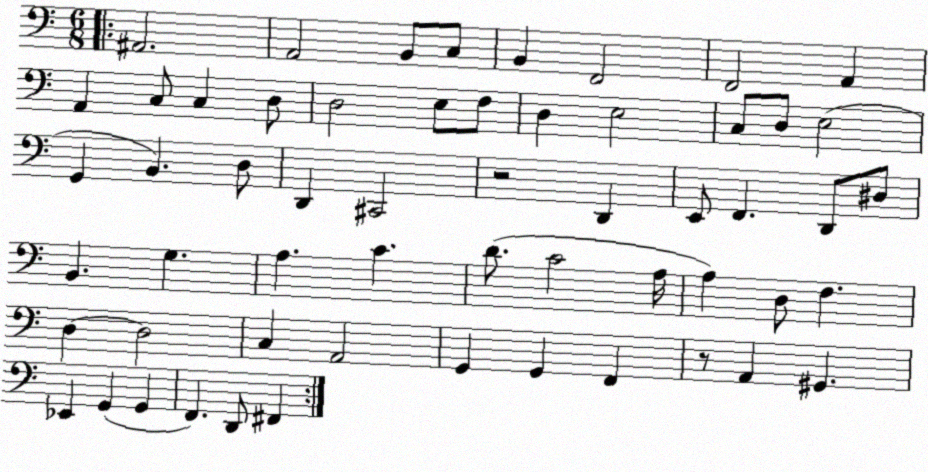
X:1
T:
M:6/8
L:1/8
K:C clef=bass
|: ^A,,6 | A,,4 B,, C, | B,,2 F,,4 | F,,4 A,,2 |
A,,2 C, C,2 D, | D,4 E, F, | D,2 E,4 | C, D, (E,4 |
G,,2 B,,3) D, | D,,2 ^C,,4 | z4 D,,2 | E,, F,,3 D,, ^D, |
B,,3 G,3 | A,3 C3 | (D3/2 C4 A,/2 | A,2) D, F,3 |
D,2- D,4 | C,2 A,,4 | G,,2 G,,2 F,,2 | z A,,2 ^G,,3 |
_E,,2 (G,,2 G,,2 | F,,3) D,, ^F,,2 :|